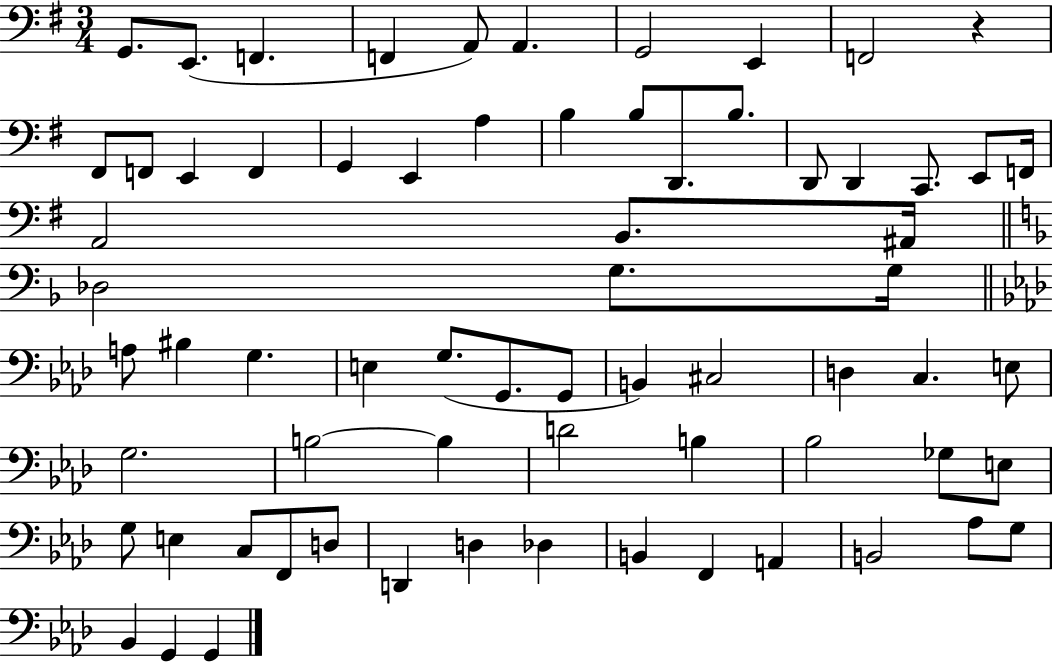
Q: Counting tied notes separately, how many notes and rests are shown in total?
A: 69